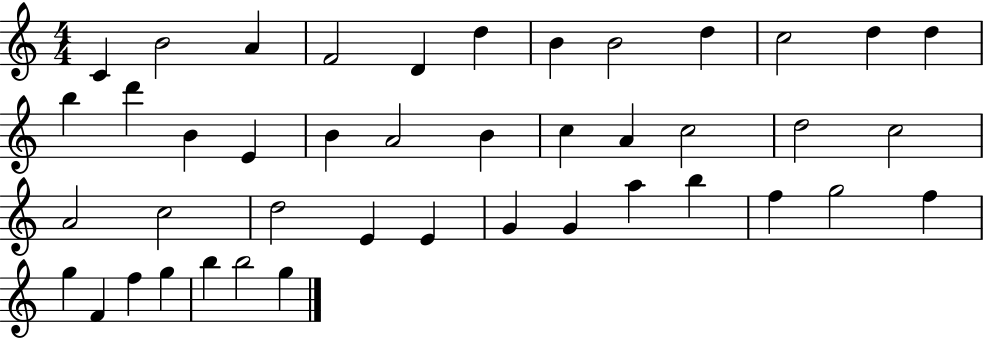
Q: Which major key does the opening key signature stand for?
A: C major